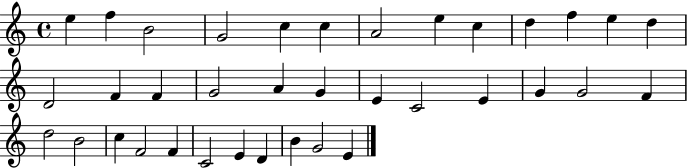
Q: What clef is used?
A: treble